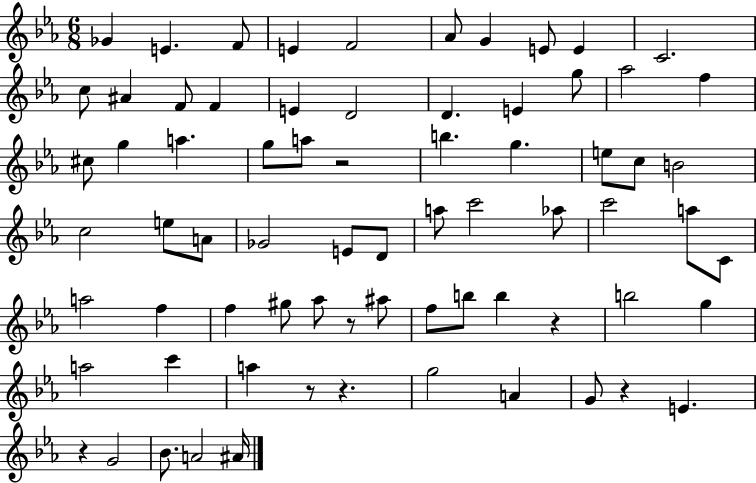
{
  \clef treble
  \numericTimeSignature
  \time 6/8
  \key ees \major
  ges'4 e'4. f'8 | e'4 f'2 | aes'8 g'4 e'8 e'4 | c'2. | \break c''8 ais'4 f'8 f'4 | e'4 d'2 | d'4. e'4 g''8 | aes''2 f''4 | \break cis''8 g''4 a''4. | g''8 a''8 r2 | b''4. g''4. | e''8 c''8 b'2 | \break c''2 e''8 a'8 | ges'2 e'8 d'8 | a''8 c'''2 aes''8 | c'''2 a''8 c'8 | \break a''2 f''4 | f''4 gis''8 aes''8 r8 ais''8 | f''8 b''8 b''4 r4 | b''2 g''4 | \break a''2 c'''4 | a''4 r8 r4. | g''2 a'4 | g'8 r4 e'4. | \break r4 g'2 | bes'8. a'2 ais'16 | \bar "|."
}